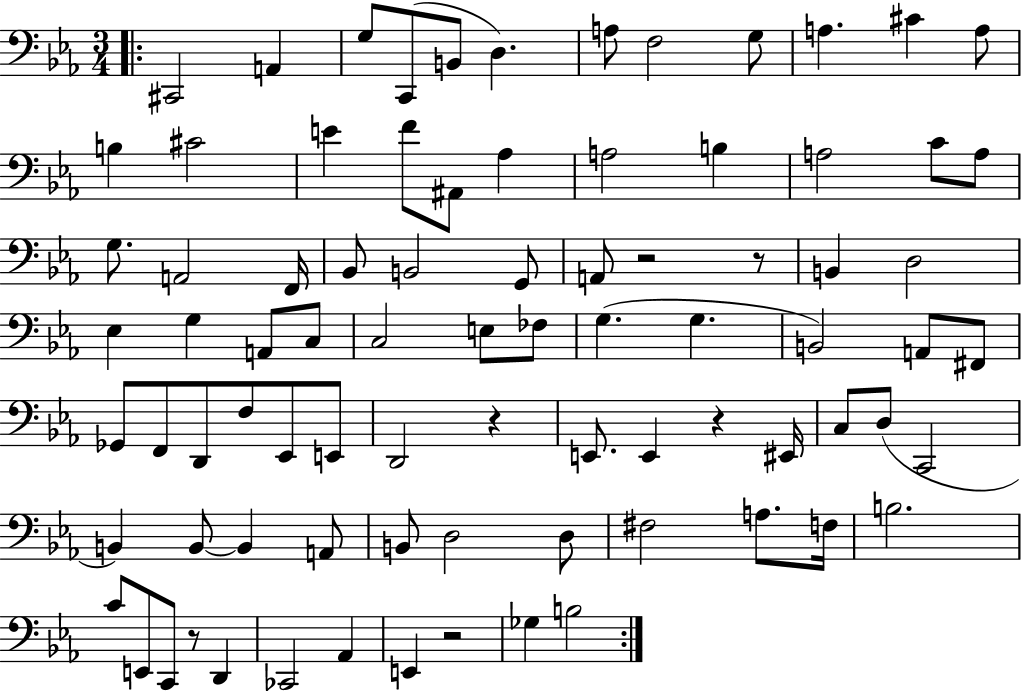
{
  \clef bass
  \numericTimeSignature
  \time 3/4
  \key ees \major
  \repeat volta 2 { \bar ".|:" cis,2 a,4 | g8 c,8( b,8 d4.) | a8 f2 g8 | a4. cis'4 a8 | \break b4 cis'2 | e'4 f'8 ais,8 aes4 | a2 b4 | a2 c'8 a8 | \break g8. a,2 f,16 | bes,8 b,2 g,8 | a,8 r2 r8 | b,4 d2 | \break ees4 g4 a,8 c8 | c2 e8 fes8 | g4.( g4. | b,2) a,8 fis,8 | \break ges,8 f,8 d,8 f8 ees,8 e,8 | d,2 r4 | e,8. e,4 r4 eis,16 | c8 d8( c,2 | \break b,4) b,8~ b,4 a,8 | b,8 d2 d8 | fis2 a8. f16 | b2. | \break c'8 e,8 c,8 r8 d,4 | ces,2 aes,4 | e,4 r2 | ges4 b2 | \break }
}